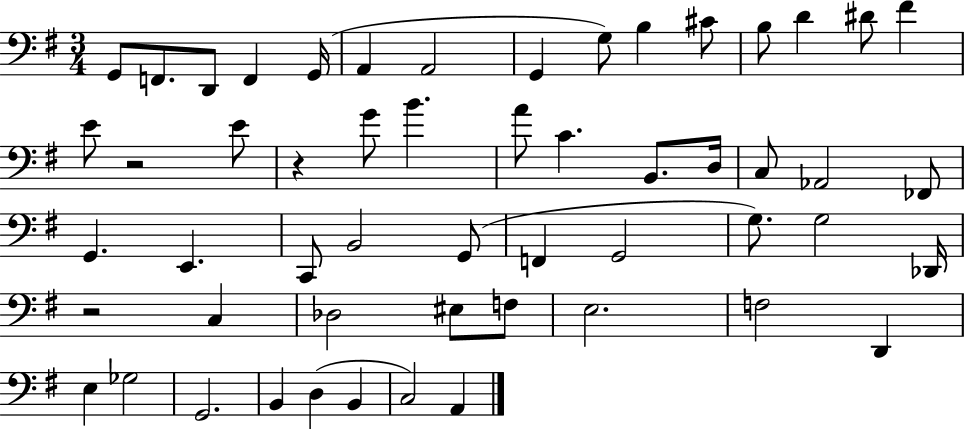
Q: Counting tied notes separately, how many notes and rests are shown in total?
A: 54